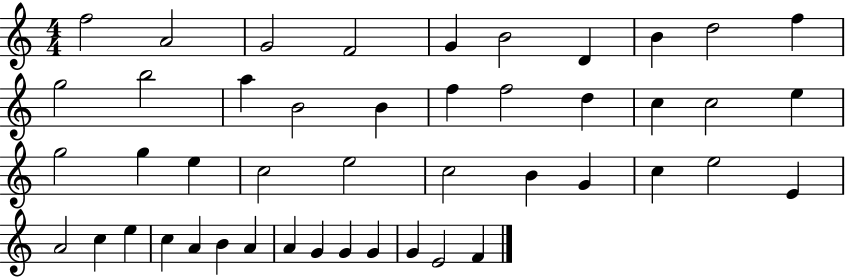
{
  \clef treble
  \numericTimeSignature
  \time 4/4
  \key c \major
  f''2 a'2 | g'2 f'2 | g'4 b'2 d'4 | b'4 d''2 f''4 | \break g''2 b''2 | a''4 b'2 b'4 | f''4 f''2 d''4 | c''4 c''2 e''4 | \break g''2 g''4 e''4 | c''2 e''2 | c''2 b'4 g'4 | c''4 e''2 e'4 | \break a'2 c''4 e''4 | c''4 a'4 b'4 a'4 | a'4 g'4 g'4 g'4 | g'4 e'2 f'4 | \break \bar "|."
}